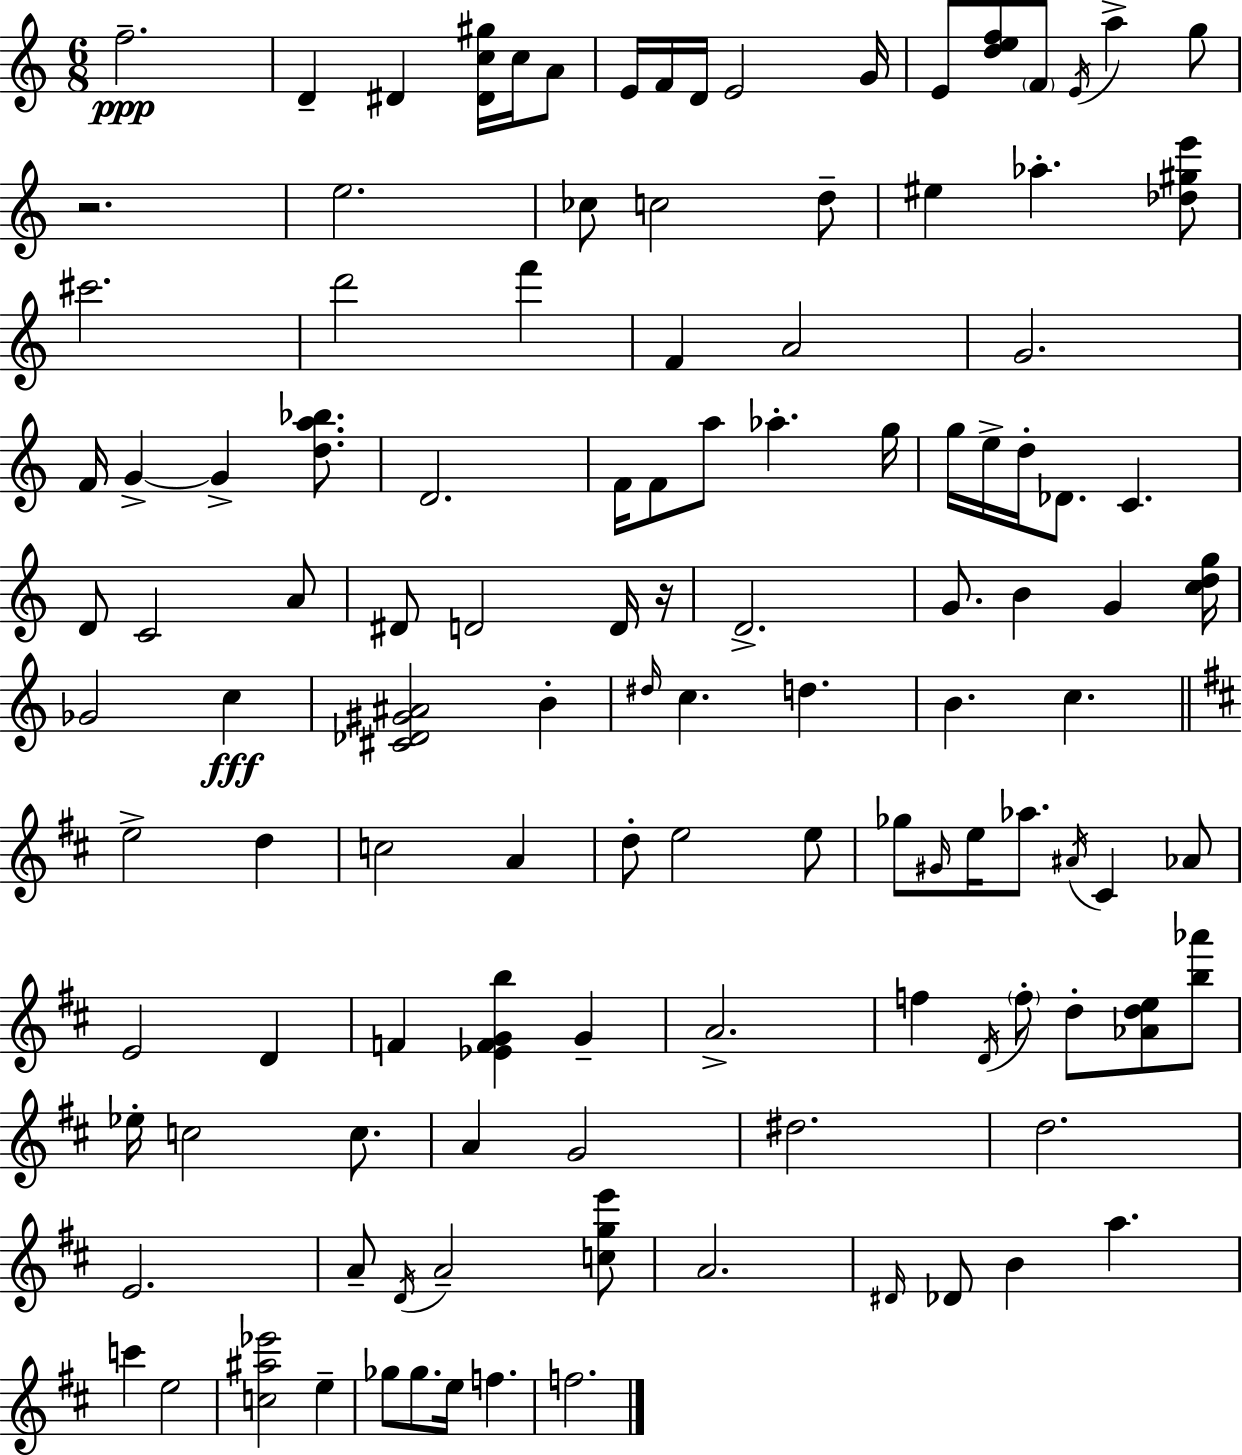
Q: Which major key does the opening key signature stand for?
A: C major